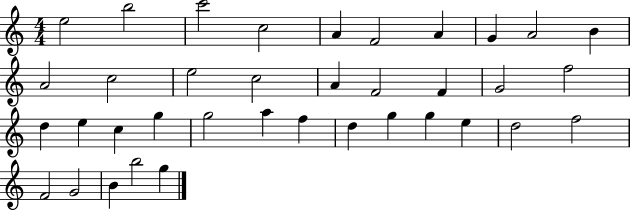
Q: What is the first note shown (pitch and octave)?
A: E5